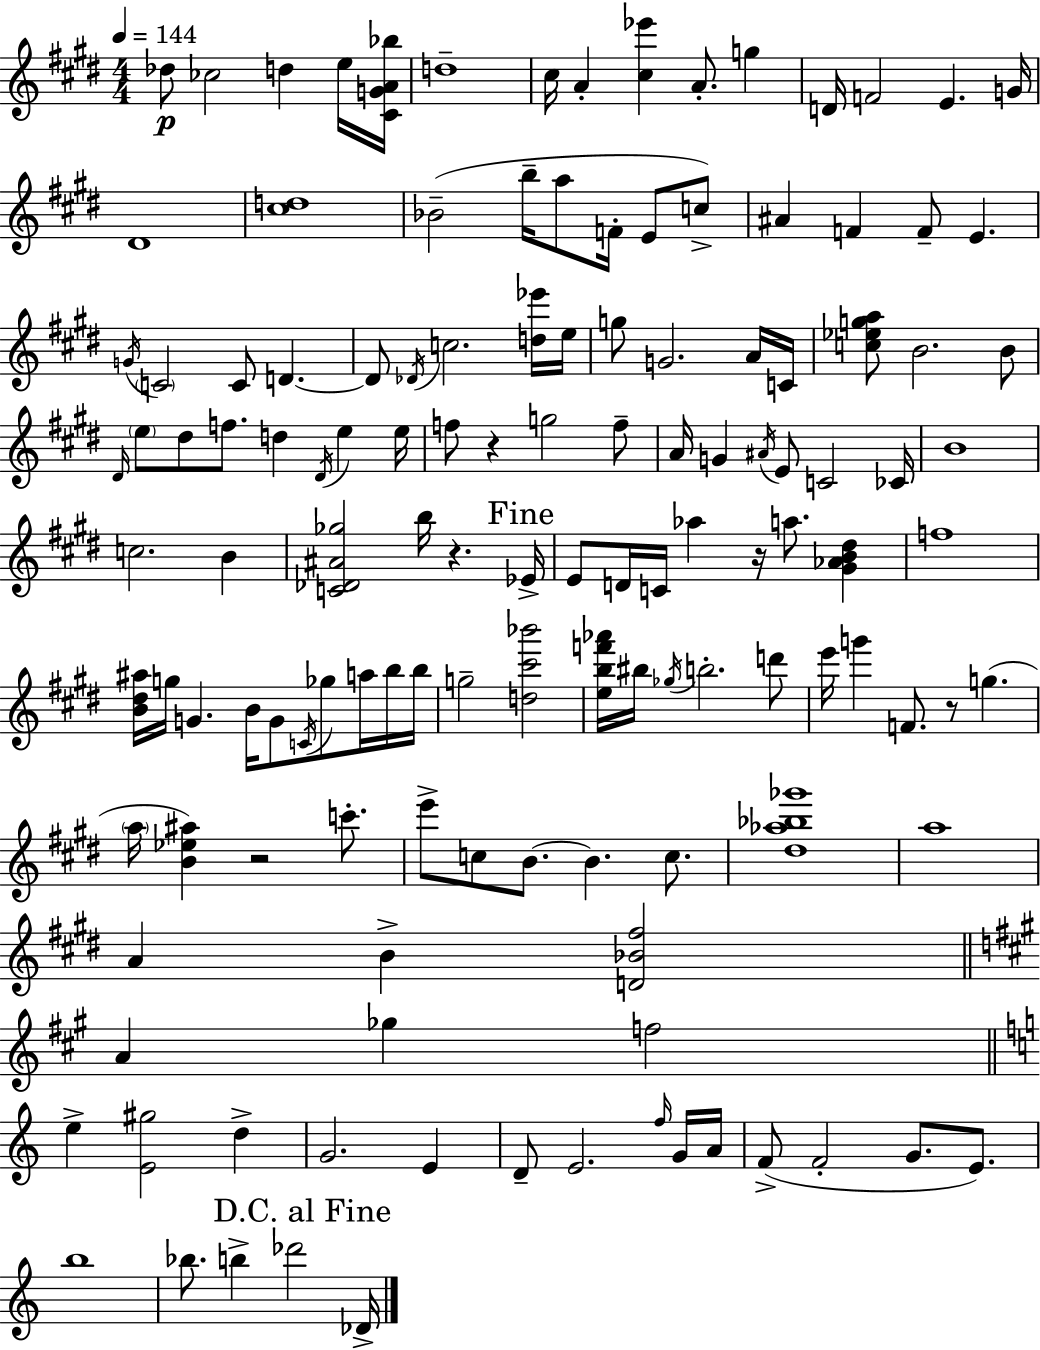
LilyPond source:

{
  \clef treble
  \numericTimeSignature
  \time 4/4
  \key e \major
  \tempo 4 = 144
  des''8\p ces''2 d''4 e''16 <cis' g' a' bes''>16 | d''1-- | cis''16 a'4-. <cis'' ees'''>4 a'8.-. g''4 | d'16 f'2 e'4. g'16 | \break dis'1 | <cis'' d''>1 | bes'2--( b''16-- a''8 f'16-. e'8 c''8->) | ais'4 f'4 f'8-- e'4. | \break \acciaccatura { g'16 } \parenthesize c'2 c'8 d'4.~ | d'8 \acciaccatura { des'16 } c''2. <d'' ees'''>16 e''16 | g''8 g'2. a'16 c'16 | <c'' ees'' g'' a''>8 b'2. b'8 | \break \grace { dis'16 } \parenthesize e''8 dis''8 f''8. d''4 \acciaccatura { dis'16 } e''4 e''16 | f''8 r4 g''2 f''8-- | a'16 g'4 \acciaccatura { ais'16 } e'8 c'2 ces'16 | b'1 | \break c''2. b'4 | <c' des' ais' ges''>2 b''16 r4. ees'16-> | \once \override Score.RehearsalMark.break-visibility = #begin-of-line-invisible \once \override Score.RehearsalMark.self-alignment-X = #RIGHT \mark "Fine" e'8 d'16 c'16 aes''4 r16 a''8. <gis' aes' b' dis''>4 | f''1 | \break <b' dis'' ais''>16 g''16 g'4. b'16 g'8 \acciaccatura { c'16 } ges''8 a''16 b''16 b''16 | g''2-- <d'' cis''' bes'''>2 | <e'' b'' f''' aes'''>16 bis''16 \acciaccatura { ges''16 } b''2.-. d'''8 | e'''16 g'''4 f'8. r8 g''4.( | \break \parenthesize a''16 <b' ees'' ais''>4) r2 c'''8.-. | e'''8-> c''8 b'8.~ b'4. c''8. | <dis'' aes'' bes'' ges'''>1 | a''1 | \break a'4 b'4-> <d' bes' fis''>2 | \bar "||" \break \key a \major a'4 ges''4 f''2 | \bar "||" \break \key a \minor e''4-> <e' gis''>2 d''4-> | g'2. e'4 | d'8-- e'2. \grace { f''16 } g'16 a'16 | f'8->( f'2-. g'8. e'8.) | \break b''1 | bes''8. b''4-> des'''2 des'16-> | \once \override Score.RehearsalMark.break-visibility = #begin-of-line-invisible \once \override Score.RehearsalMark.self-alignment-X = #RIGHT \mark "D.C. al Fine" \bar "|."
}